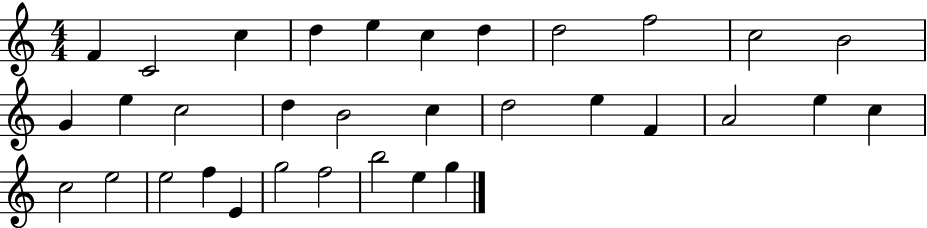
X:1
T:
M:4/4
L:1/8
K:C
F2 C4 c2 | d2 e2 c2 d2 | d4 f4 | c4 B4 |
G2 e2 c4 | d2 B4 c2 | d4 e2 F2 | A4 e2 c2 |
c4 e4 | e4 f2 E2 | g4 f4 | b4 e2 g2 |]